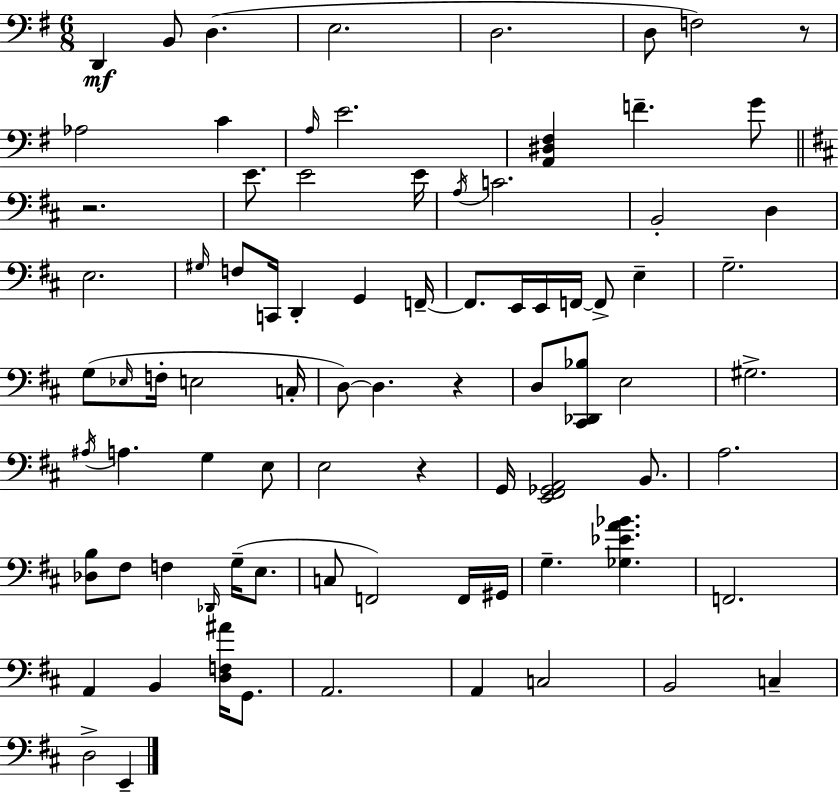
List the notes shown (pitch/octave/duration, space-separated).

D2/q B2/e D3/q. E3/h. D3/h. D3/e F3/h R/e Ab3/h C4/q {A3/s} E4/h. [A2,D#3,F#3]/q F4/q. G4/e R/h. E4/e. E4/h E4/s {A3/s} C4/h. B2/h D3/q E3/h. {G#3/s} F3/e C2/s D2/q G2/q F2/s F2/e. E2/s E2/s F2/s F2/e E3/q G3/h. G3/e {Eb3/s} F3/s E3/h C3/s D3/e D3/q. R/q D3/e [C#2,Db2,Bb3]/e E3/h G#3/h. {A#3/s} A3/q. G3/q E3/e E3/h R/q G2/s [E2,F#2,Gb2,A2]/h B2/e. A3/h. [Db3,B3]/e F#3/e F3/q {Db2/s} G3/s E3/e. C3/e F2/h F2/s G#2/s G3/q. [Gb3,Eb4,A4,Bb4]/q. F2/h. A2/q B2/q [D3,F3,A#4]/s G2/e. A2/h. A2/q C3/h B2/h C3/q D3/h E2/q